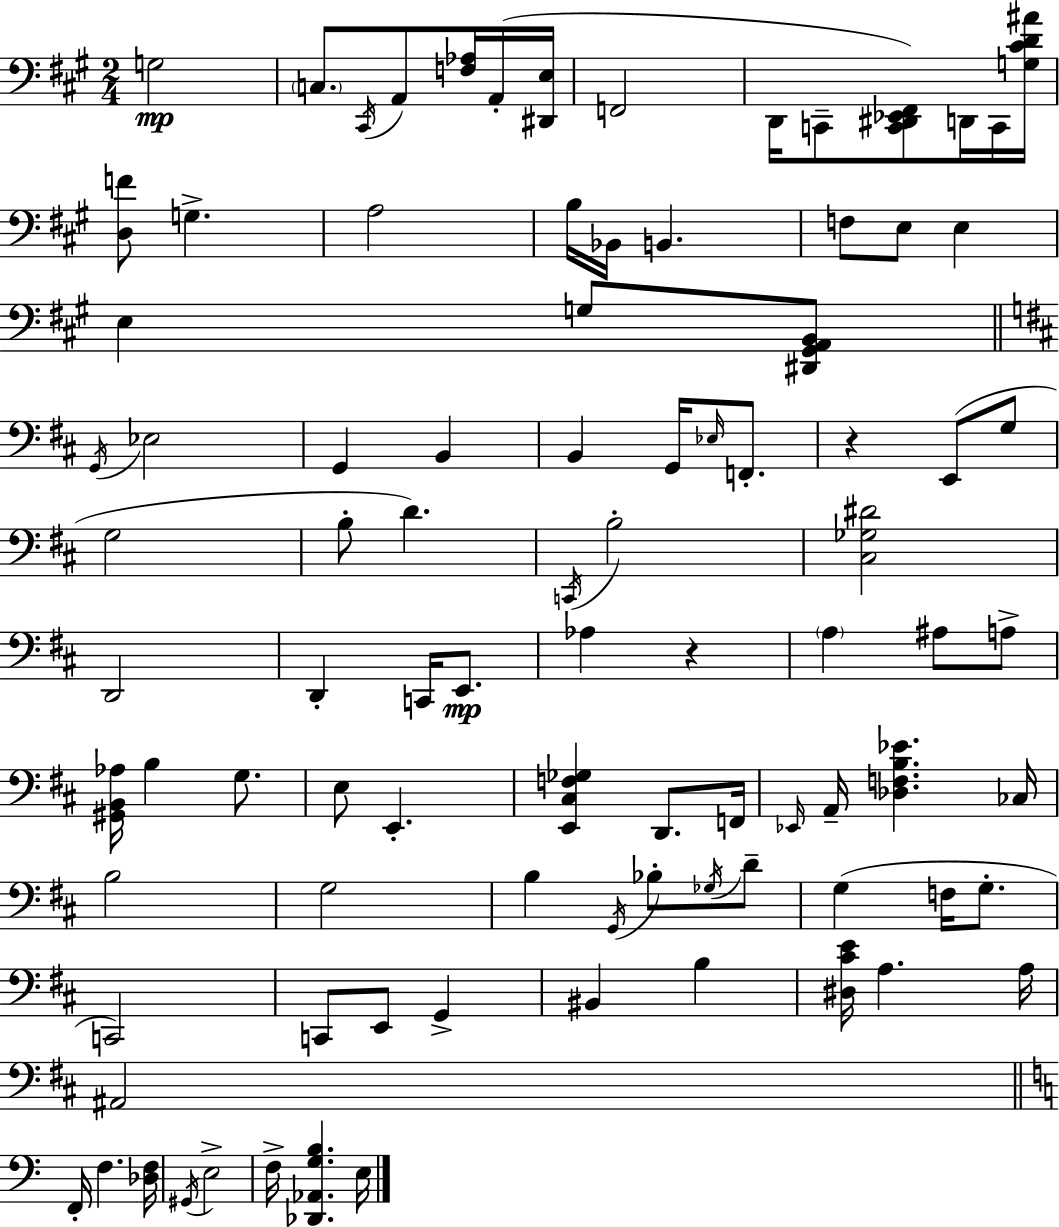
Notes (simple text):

G3/h C3/e. {C#2/s} A2/e [F3,Ab3]/s A2/s [D#2,E3]/s F2/h D2/s C2/e [C2,D#2,Eb2,F#2]/e D2/s C2/s [G3,C#4,D4,A#4]/s [D3,F4]/e G3/q. A3/h B3/s Bb2/s B2/q. F3/e E3/e E3/q E3/q G3/e [D#2,G#2,A2,B2]/e {G2/s} Eb3/h G2/q B2/q B2/q G2/s {Eb3/s} F2/e. R/q E2/e G3/e G3/h B3/e D4/q. {C2/s} B3/h [C#3,Gb3,D#4]/h D2/h D2/q C2/s E2/e. Ab3/q R/q A3/q A#3/e A3/e [G#2,B2,Ab3]/s B3/q G3/e. E3/e E2/q. [E2,C#3,F3,Gb3]/q D2/e. F2/s {Eb2/s} A2/s [Db3,F3,B3,Eb4]/q. Cb3/s B3/h G3/h B3/q {G2/s} Bb3/e {Gb3/s} D4/e G3/q F3/s G3/e. C2/h C2/e E2/e G2/q B#2/q B3/q [D#3,C#4,E4]/s A3/q. A3/s A#2/h F2/s F3/q. [Db3,F3]/s {G#2/s} E3/h F3/s [Db2,Ab2,G3,B3]/q. E3/s